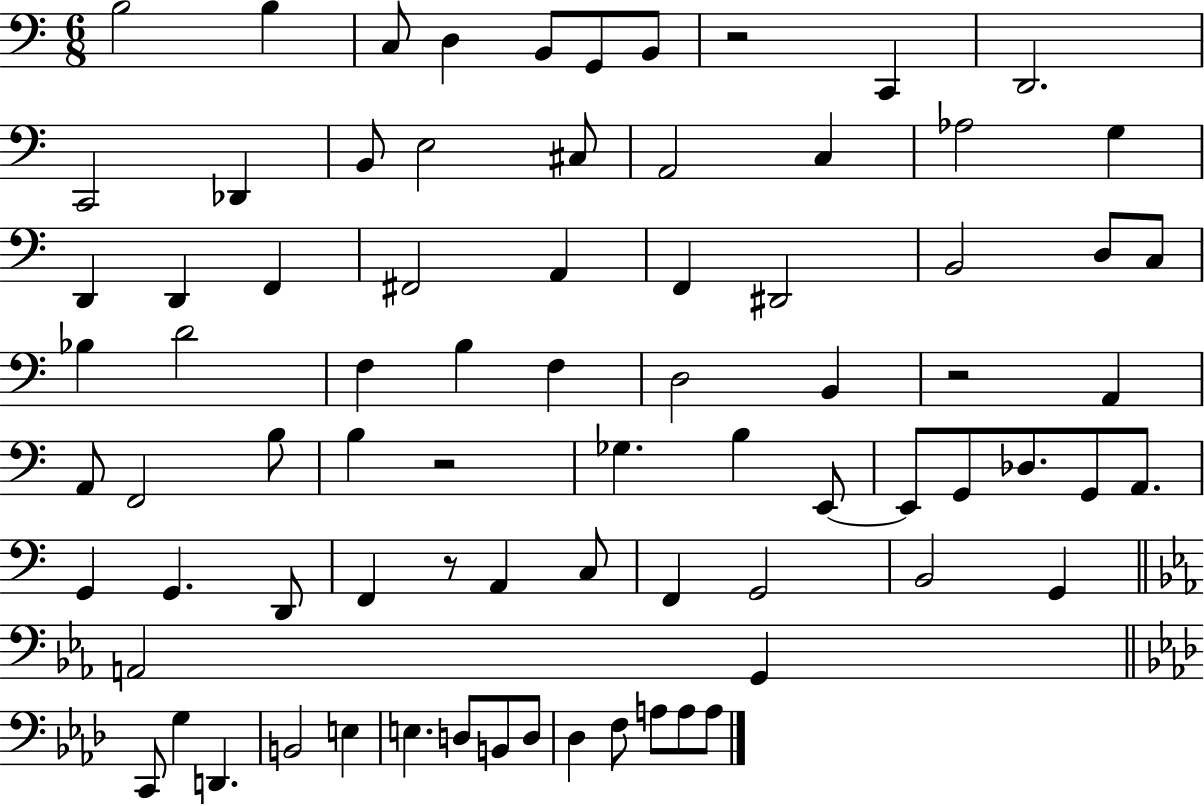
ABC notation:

X:1
T:
M:6/8
L:1/8
K:C clef=bass
B,4 B,2 | C, D,2 B,, G,, B,, | z4 C,,2 | D,,6 |
C,,4 _D,,2 | B,, E,4 ^C, | A,,4 C,2 | _A,4 G,2 |
D,,2 D,,2 F,,2 | ^F,,4 A,,2 | F,,2 ^D,,4 | B,,4 D, C, |
_B,2 D4 | F,2 B,2 F,2 | D,4 B,,2 | z4 A,,2 |
A,, F,,4 B, | B,2 z4 | _G,3 B,2 E,,- | E,, G,, _D,3/2 G,, A,,3/2 |
G,,2 G,,3 D,, | F,,2 z A,,2 C, | F,,2 G,,4 | B,,4 G,,2 ||
K:Cm clef=bass
=A,,4 G,,2 ||
K:Fm clef=bass
C,, G,2 =D,,3 | =B,,4 =E,2 | =E,3 =D, =B,, =D, | D,2 F, =A, =A, =A, |]